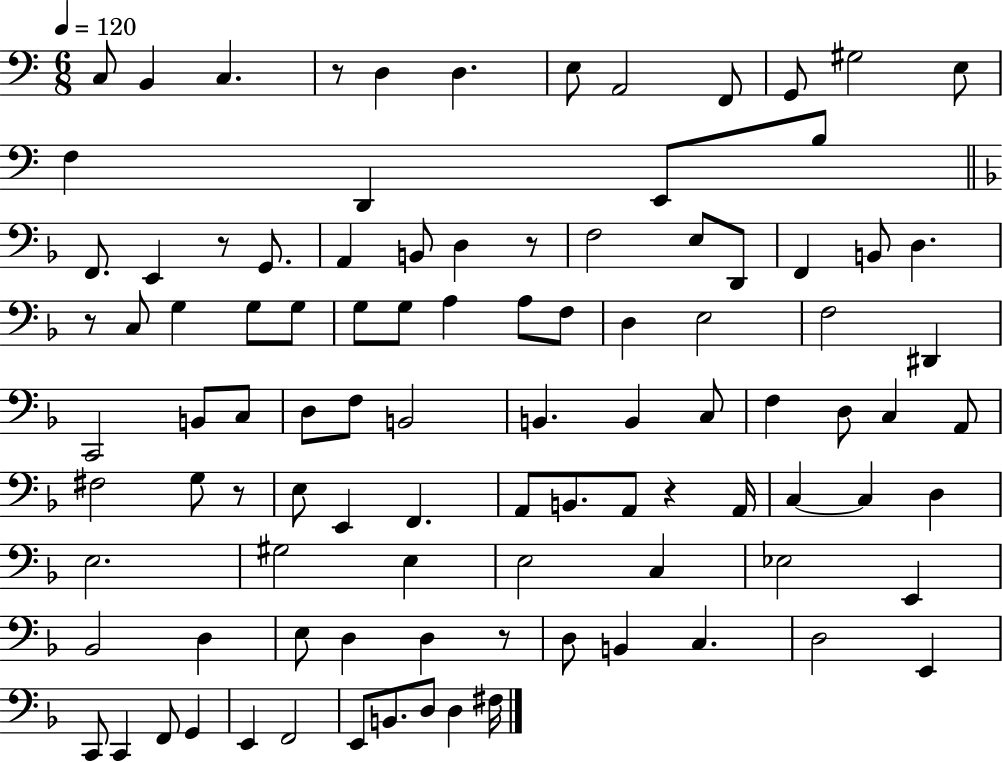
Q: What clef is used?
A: bass